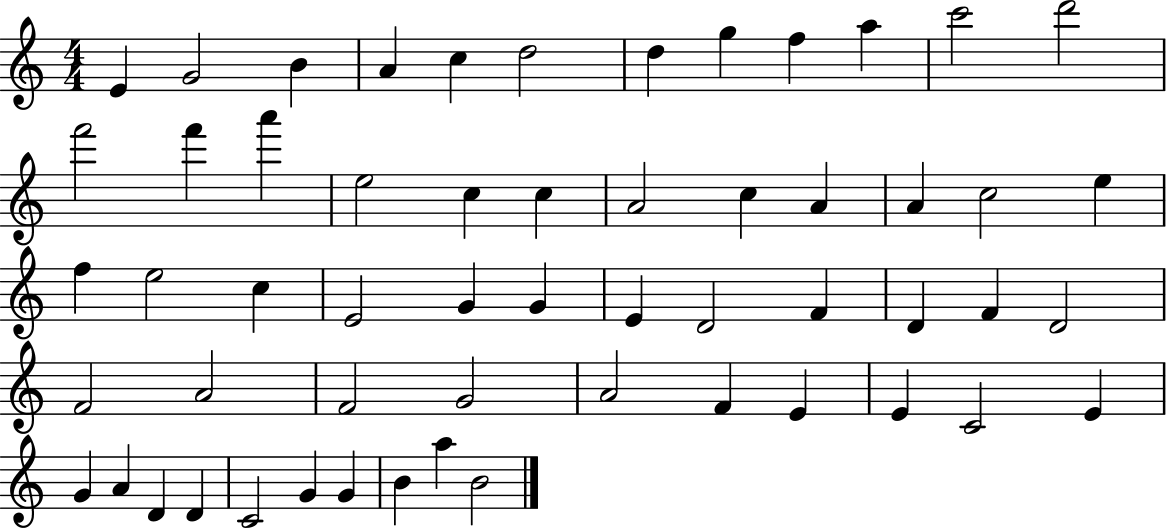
E4/q G4/h B4/q A4/q C5/q D5/h D5/q G5/q F5/q A5/q C6/h D6/h F6/h F6/q A6/q E5/h C5/q C5/q A4/h C5/q A4/q A4/q C5/h E5/q F5/q E5/h C5/q E4/h G4/q G4/q E4/q D4/h F4/q D4/q F4/q D4/h F4/h A4/h F4/h G4/h A4/h F4/q E4/q E4/q C4/h E4/q G4/q A4/q D4/q D4/q C4/h G4/q G4/q B4/q A5/q B4/h